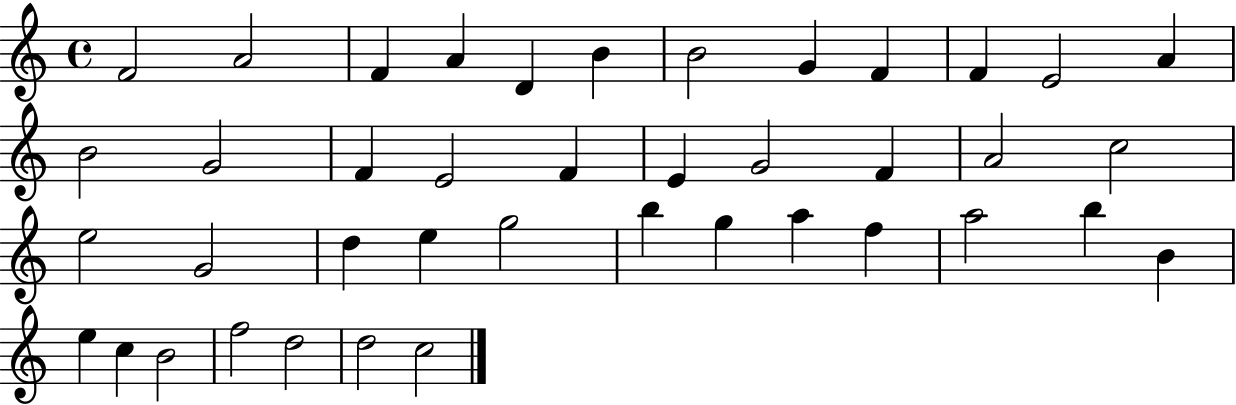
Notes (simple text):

F4/h A4/h F4/q A4/q D4/q B4/q B4/h G4/q F4/q F4/q E4/h A4/q B4/h G4/h F4/q E4/h F4/q E4/q G4/h F4/q A4/h C5/h E5/h G4/h D5/q E5/q G5/h B5/q G5/q A5/q F5/q A5/h B5/q B4/q E5/q C5/q B4/h F5/h D5/h D5/h C5/h